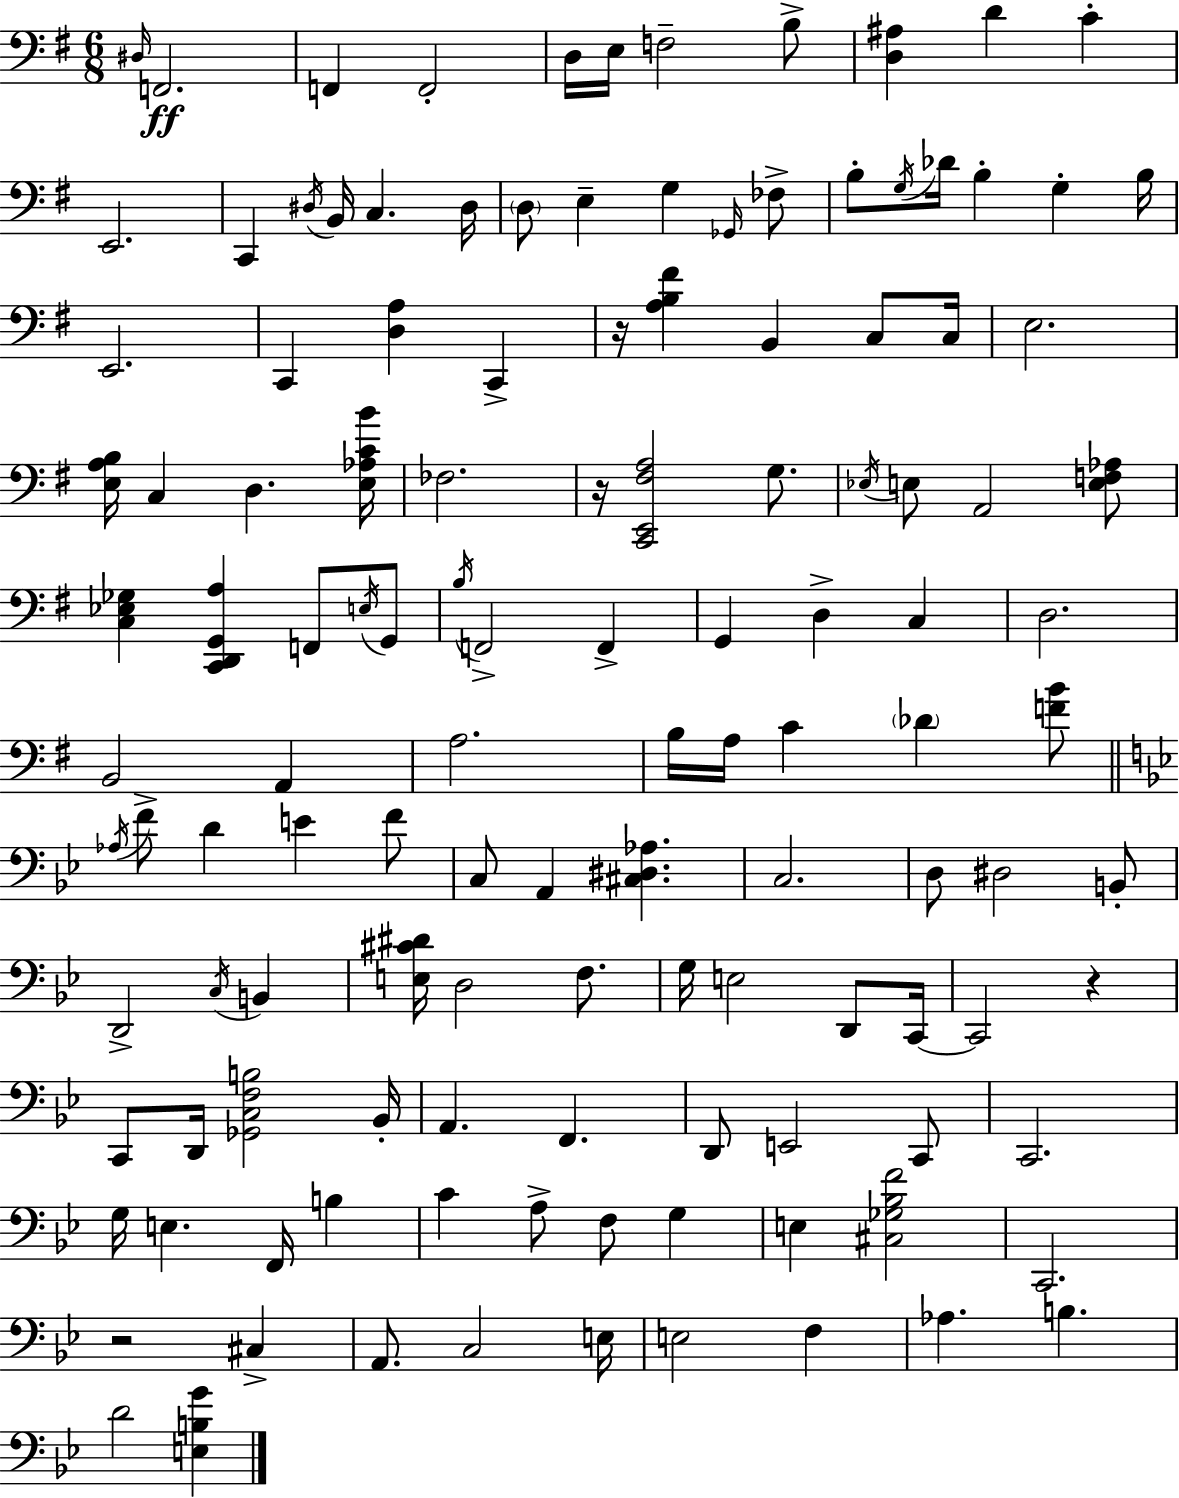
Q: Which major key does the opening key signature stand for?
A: G major